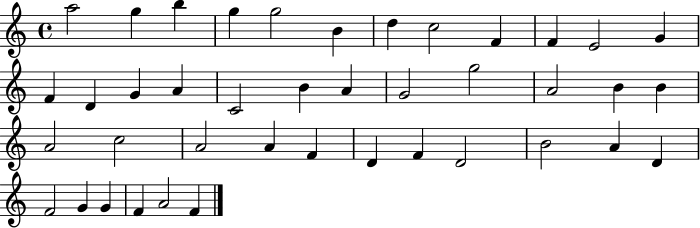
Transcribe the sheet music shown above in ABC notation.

X:1
T:
M:C
L:1/8
K:C
a4 g2 b2 | g2 g4 B2 | d2 c4 F2 | F2 E4 G2 |
F2 D2 G2 A2 | C4 B2 A2 | G4 g4 | A4 B2 B2 |
A4 c4 | A4 A2 F2 | D2 F2 D4 | B4 A2 D2 |
F4 G2 G2 | F2 A4 F2 |]